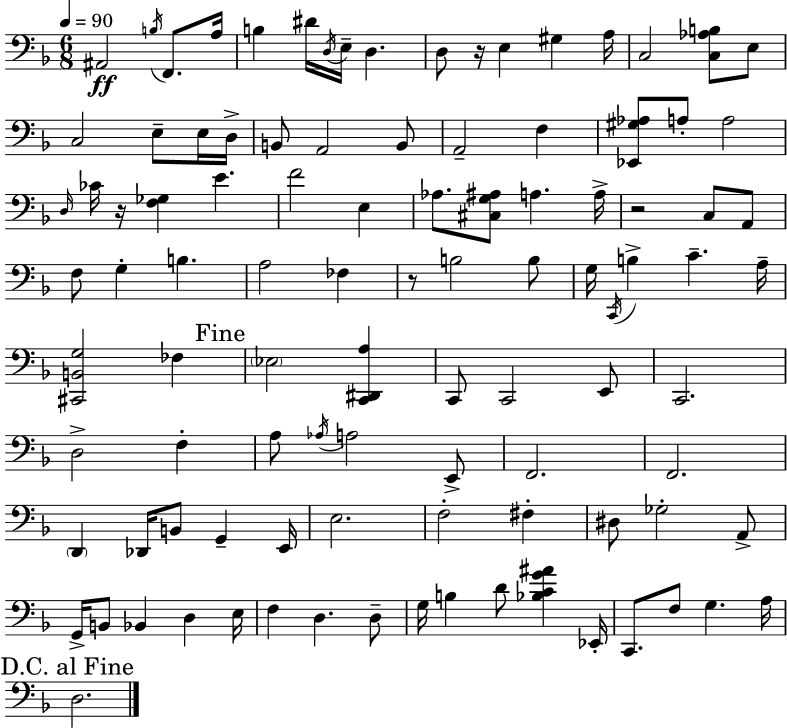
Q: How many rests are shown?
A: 4